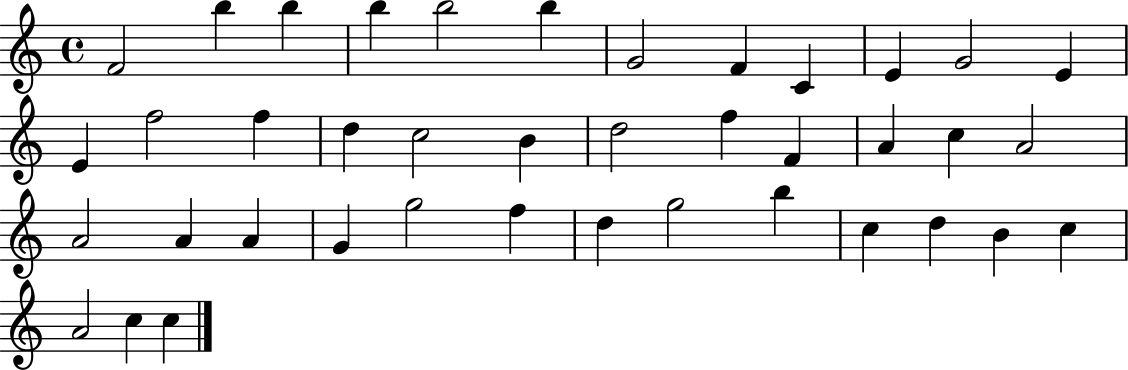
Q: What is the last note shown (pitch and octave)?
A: C5